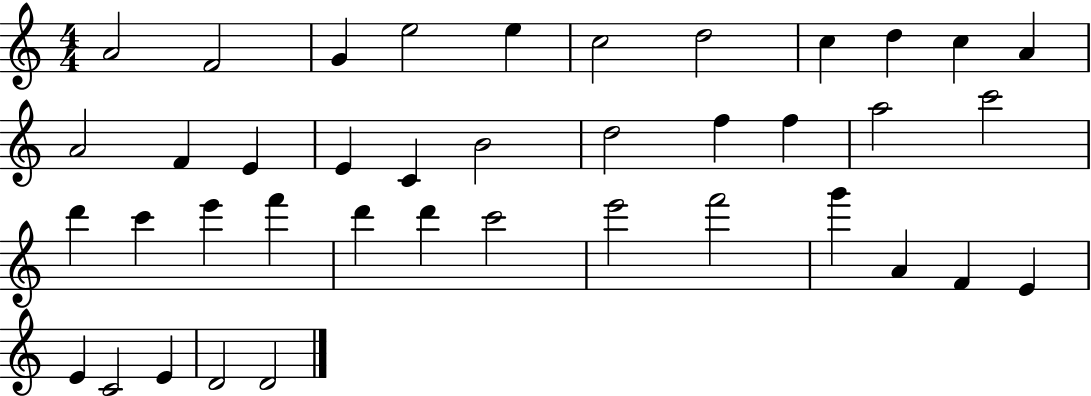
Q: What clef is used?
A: treble